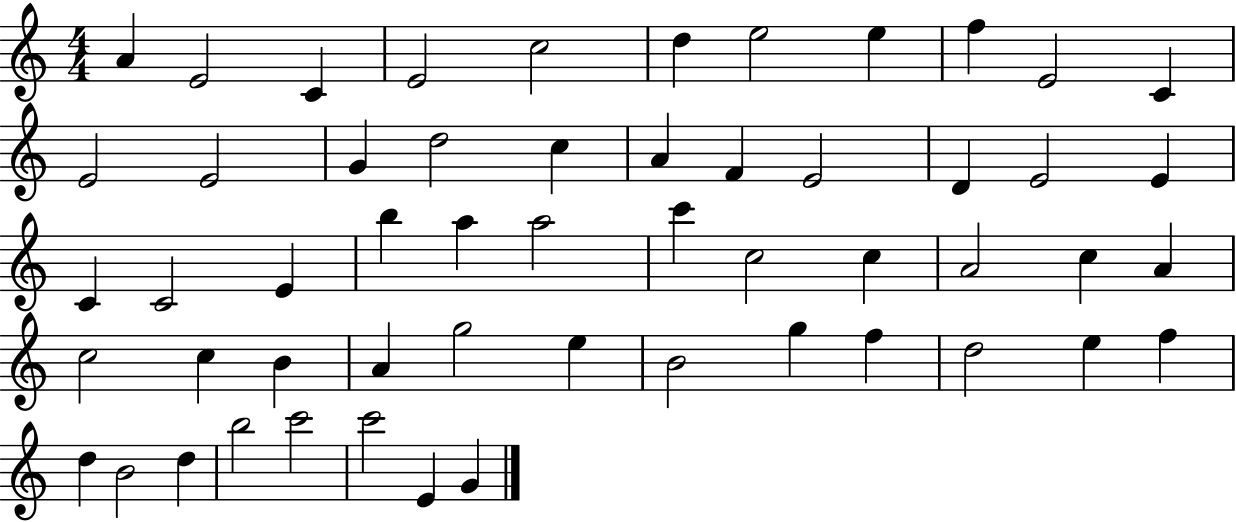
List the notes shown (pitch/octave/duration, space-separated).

A4/q E4/h C4/q E4/h C5/h D5/q E5/h E5/q F5/q E4/h C4/q E4/h E4/h G4/q D5/h C5/q A4/q F4/q E4/h D4/q E4/h E4/q C4/q C4/h E4/q B5/q A5/q A5/h C6/q C5/h C5/q A4/h C5/q A4/q C5/h C5/q B4/q A4/q G5/h E5/q B4/h G5/q F5/q D5/h E5/q F5/q D5/q B4/h D5/q B5/h C6/h C6/h E4/q G4/q